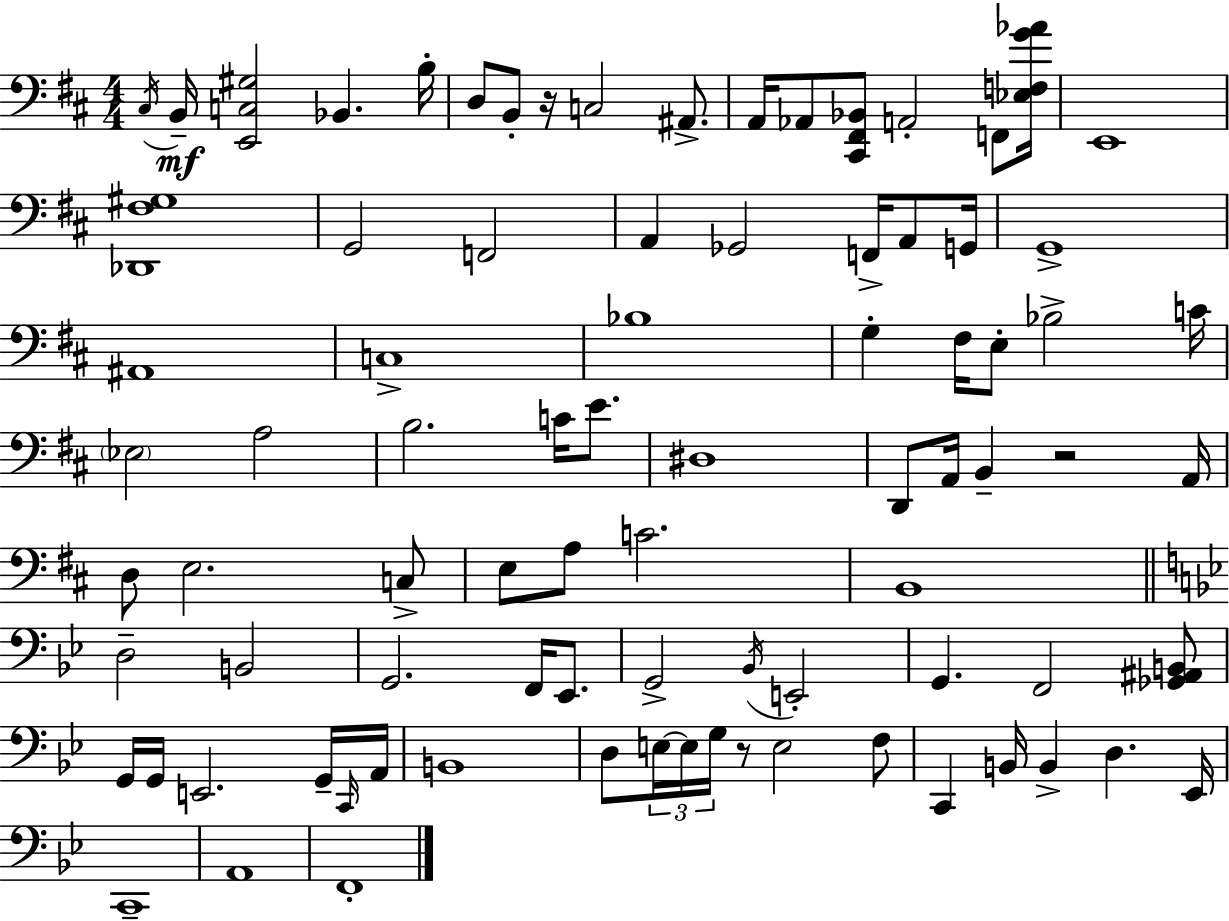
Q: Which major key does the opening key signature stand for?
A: D major